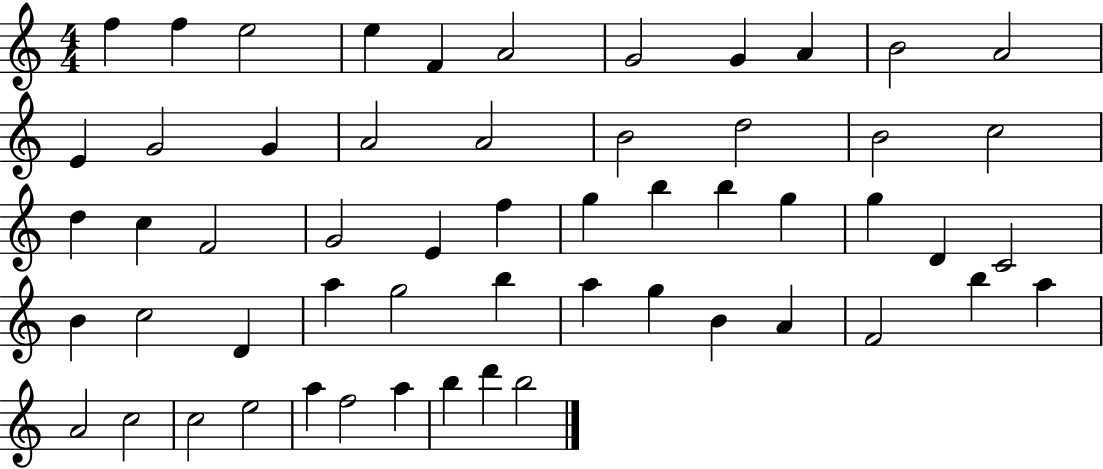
F5/q F5/q E5/h E5/q F4/q A4/h G4/h G4/q A4/q B4/h A4/h E4/q G4/h G4/q A4/h A4/h B4/h D5/h B4/h C5/h D5/q C5/q F4/h G4/h E4/q F5/q G5/q B5/q B5/q G5/q G5/q D4/q C4/h B4/q C5/h D4/q A5/q G5/h B5/q A5/q G5/q B4/q A4/q F4/h B5/q A5/q A4/h C5/h C5/h E5/h A5/q F5/h A5/q B5/q D6/q B5/h